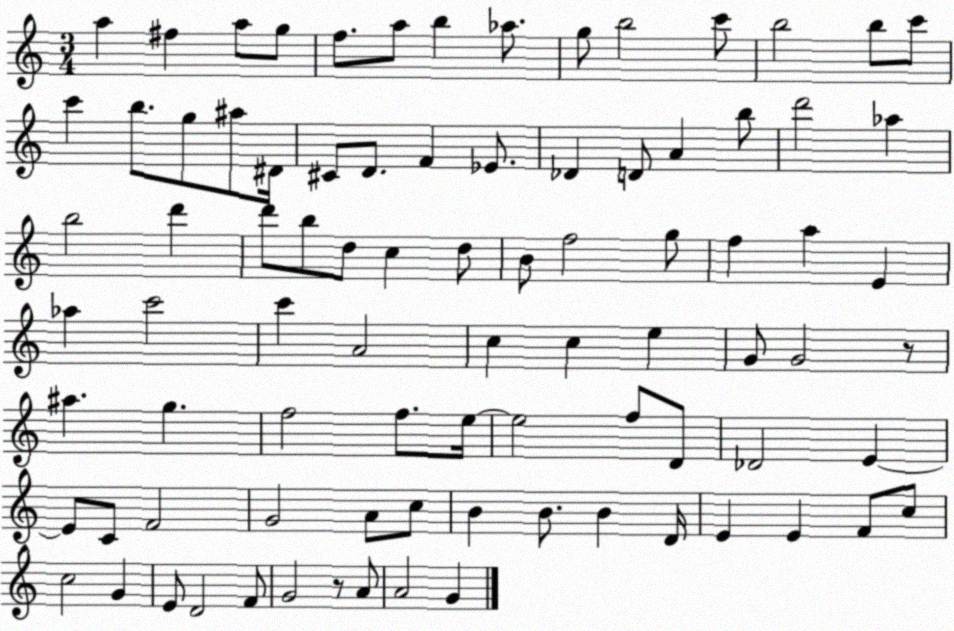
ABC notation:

X:1
T:
M:3/4
L:1/8
K:C
a2 ^f2 a g | f3/2 a b2 _a3/2 | g b4 c' | b4 b c' |
c'2 b3/2 g ^a ^D/2 | ^C D3/2 F2 _E3/2 | _D2 =D A2 b | d'4 _a2 |
b4 d'2 | d' b d c2 d | B f4 g | f2 a2 E2 |
_a2 c'4 | c'2 A4 | c2 c2 e2 | G G4 z |
^a3 g3 | f4 f3/2 e/2- | e4 f D | _D4 E2- |
E C F4 | G4 A c | B2 B3/2 B2 D/2 | E2 E2 F c |
c4 G2 | E D4 F | G4 z A | A4 G2 |]